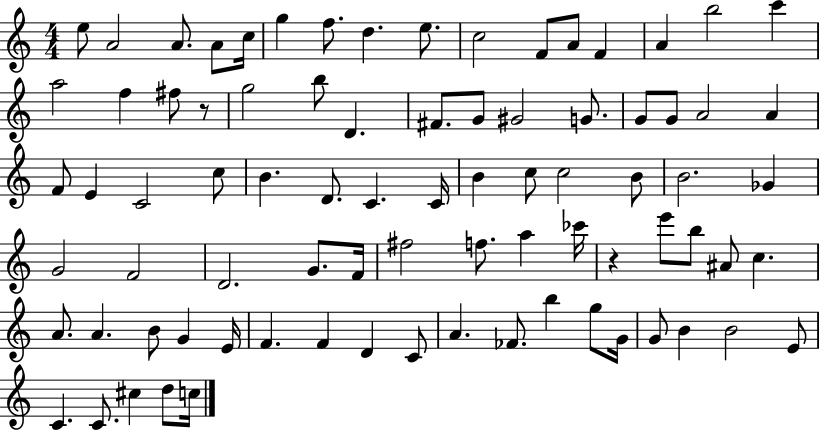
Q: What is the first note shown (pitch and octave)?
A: E5